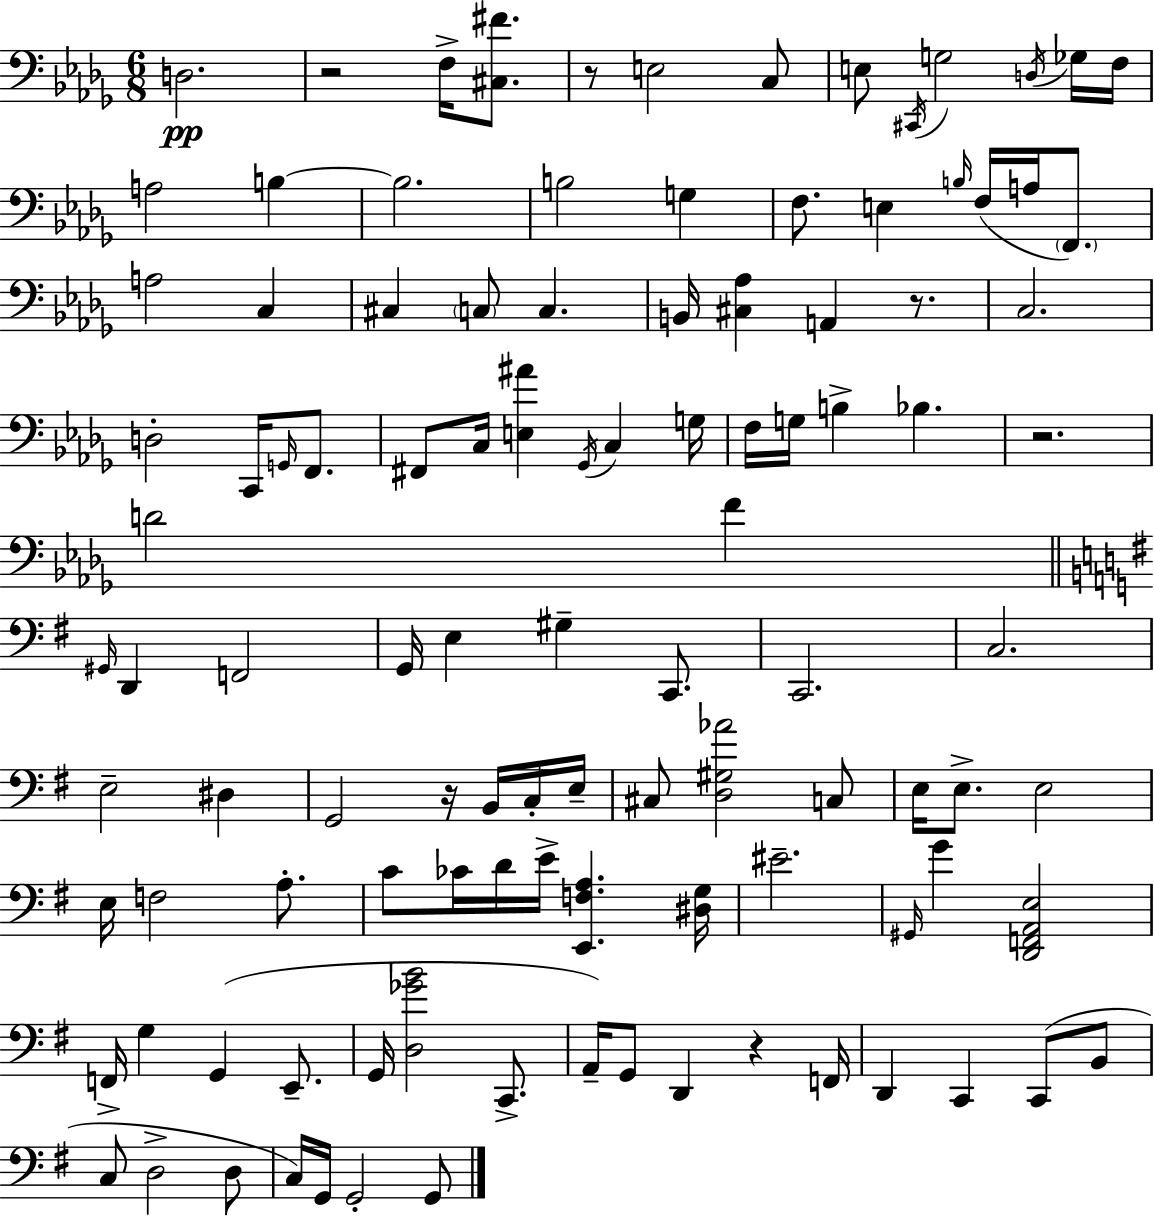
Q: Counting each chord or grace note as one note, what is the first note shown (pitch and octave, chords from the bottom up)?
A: D3